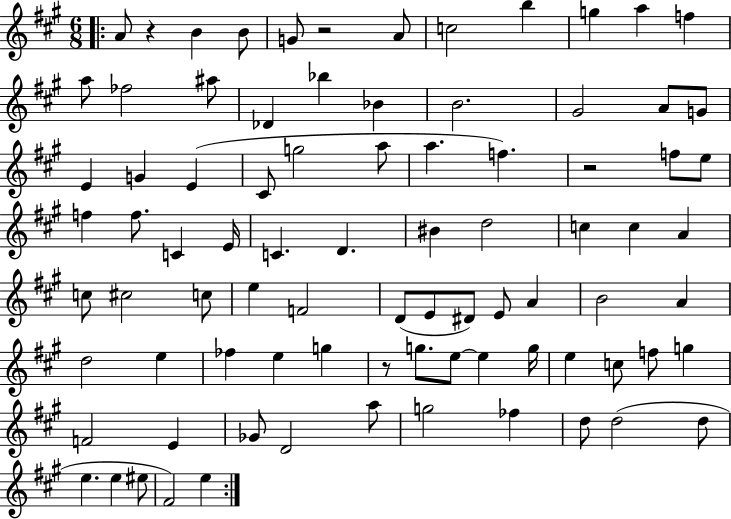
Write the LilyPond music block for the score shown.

{
  \clef treble
  \numericTimeSignature
  \time 6/8
  \key a \major
  \repeat volta 2 { \bar ".|:" a'8 r4 b'4 b'8 | g'8 r2 a'8 | c''2 b''4 | g''4 a''4 f''4 | \break a''8 fes''2 ais''8 | des'4 bes''4 bes'4 | b'2. | gis'2 a'8 g'8 | \break e'4 g'4 e'4( | cis'8 g''2 a''8 | a''4. f''4.) | r2 f''8 e''8 | \break f''4 f''8. c'4 e'16 | c'4. d'4. | bis'4 d''2 | c''4 c''4 a'4 | \break c''8 cis''2 c''8 | e''4 f'2 | d'8( e'8 dis'8) e'8 a'4 | b'2 a'4 | \break d''2 e''4 | fes''4 e''4 g''4 | r8 g''8. e''8~ e''4 g''16 | e''4 c''8 f''8 g''4 | \break f'2 e'4 | ges'8 d'2 a''8 | g''2 fes''4 | d''8 d''2( d''8 | \break e''4. e''4 eis''8 | fis'2) e''4 | }
}